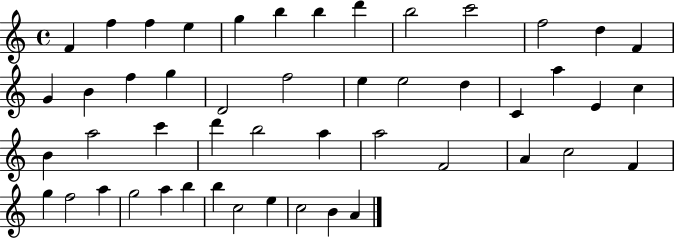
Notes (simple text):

F4/q F5/q F5/q E5/q G5/q B5/q B5/q D6/q B5/h C6/h F5/h D5/q F4/q G4/q B4/q F5/q G5/q D4/h F5/h E5/q E5/h D5/q C4/q A5/q E4/q C5/q B4/q A5/h C6/q D6/q B5/h A5/q A5/h F4/h A4/q C5/h F4/q G5/q F5/h A5/q G5/h A5/q B5/q B5/q C5/h E5/q C5/h B4/q A4/q